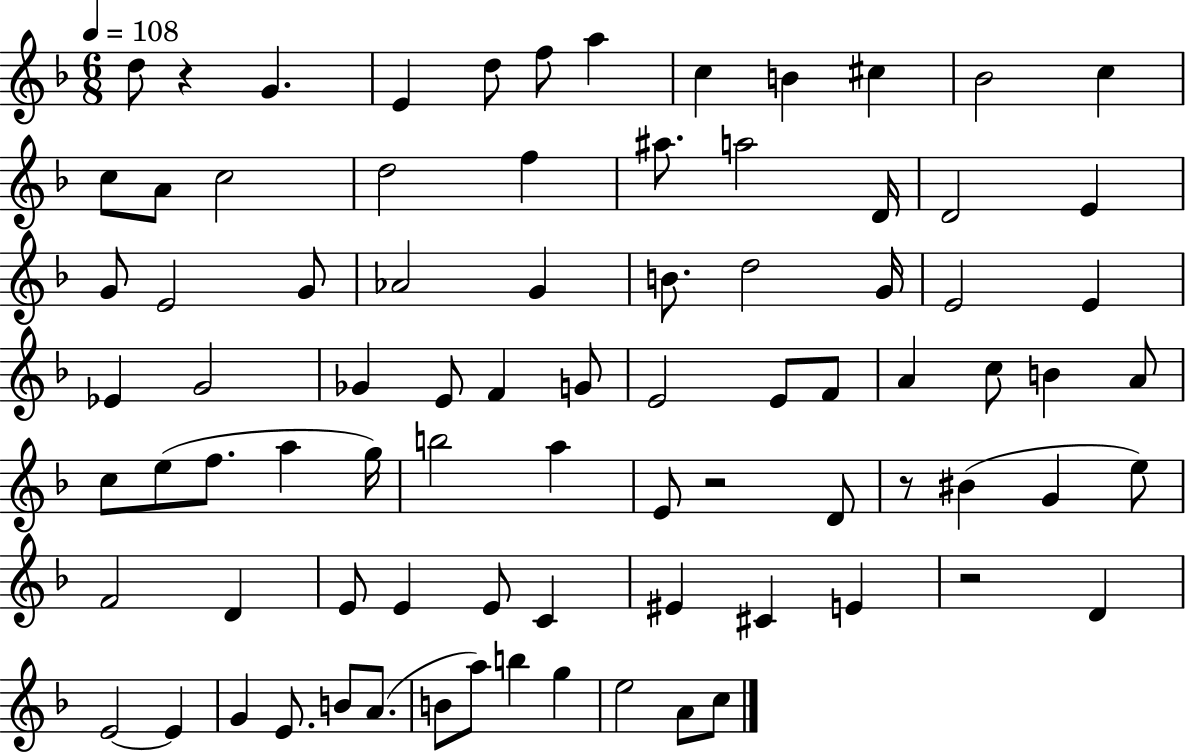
D5/e R/q G4/q. E4/q D5/e F5/e A5/q C5/q B4/q C#5/q Bb4/h C5/q C5/e A4/e C5/h D5/h F5/q A#5/e. A5/h D4/s D4/h E4/q G4/e E4/h G4/e Ab4/h G4/q B4/e. D5/h G4/s E4/h E4/q Eb4/q G4/h Gb4/q E4/e F4/q G4/e E4/h E4/e F4/e A4/q C5/e B4/q A4/e C5/e E5/e F5/e. A5/q G5/s B5/h A5/q E4/e R/h D4/e R/e B#4/q G4/q E5/e F4/h D4/q E4/e E4/q E4/e C4/q E#4/q C#4/q E4/q R/h D4/q E4/h E4/q G4/q E4/e. B4/e A4/e. B4/e A5/e B5/q G5/q E5/h A4/e C5/e